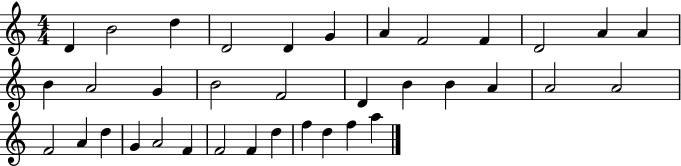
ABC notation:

X:1
T:
M:4/4
L:1/8
K:C
D2 B4 d2 | D4 D2 G2 | A2 F4 F2 | D4 A2 A2 |
B2 A4 G2 | B4 F4 | D2 B2 B2 A2 | A4 A4 |
F4 A2 d2 | G2 A4 F2 | F4 F2 d2 | f2 d2 f2 a2 |]